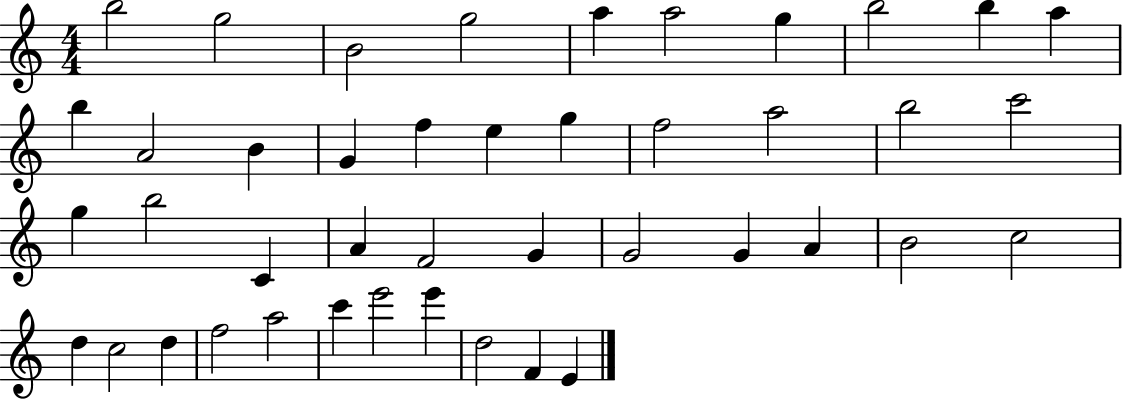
B5/h G5/h B4/h G5/h A5/q A5/h G5/q B5/h B5/q A5/q B5/q A4/h B4/q G4/q F5/q E5/q G5/q F5/h A5/h B5/h C6/h G5/q B5/h C4/q A4/q F4/h G4/q G4/h G4/q A4/q B4/h C5/h D5/q C5/h D5/q F5/h A5/h C6/q E6/h E6/q D5/h F4/q E4/q